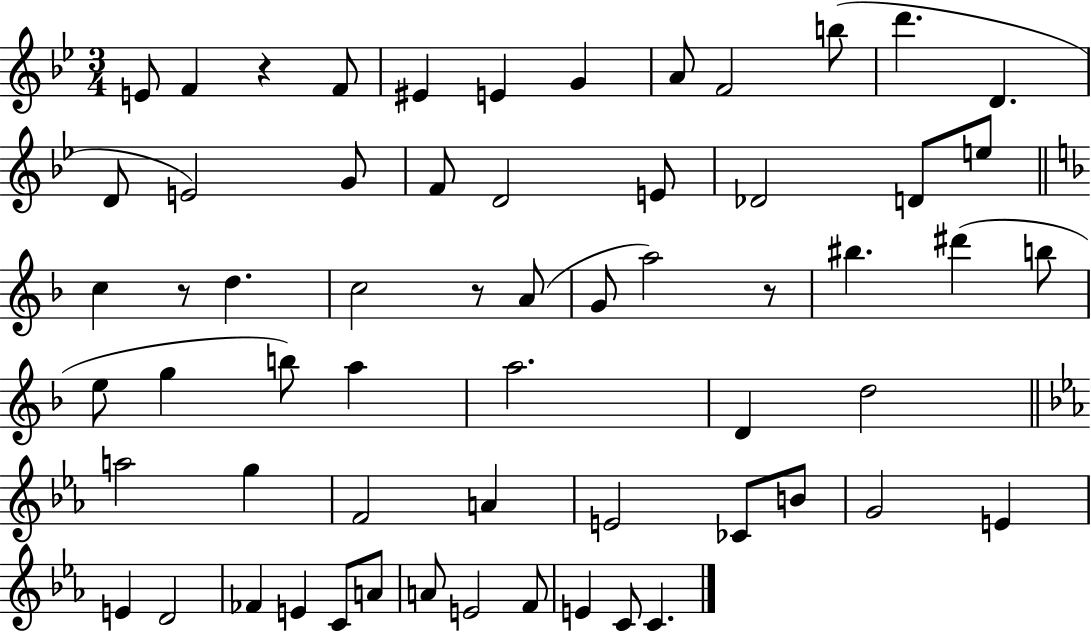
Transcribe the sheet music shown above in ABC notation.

X:1
T:
M:3/4
L:1/8
K:Bb
=E F2 z2 F | ^E2 =E2 G2 | A F4 (=b | d'3 D3 |
D =E4) G | F D4 =E | _D4 =D =e ||
K:Dm
c2 z d3 | c4 z (A | G a4) z | ^b3 (^d'2 =b |
e g2 =b) a2 | a6 | D2 d4 ||
K:Eb
=a4 g2 | F4 =A2 | =E4 _C =B | G4 =E2 |
=E2 D4 | _F2 =E2 C =A | =A =E4 F | =E2 C C3 |]